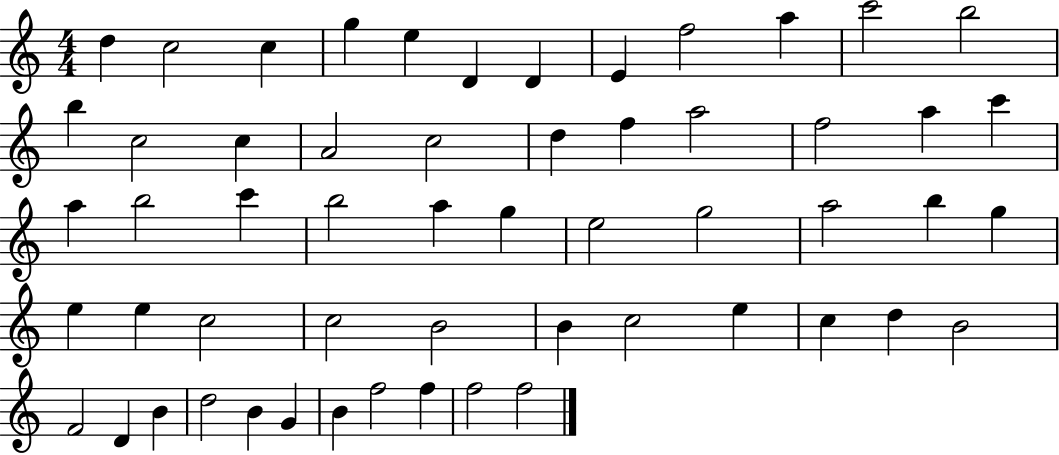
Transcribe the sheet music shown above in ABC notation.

X:1
T:
M:4/4
L:1/8
K:C
d2 c4 c2 | g2 e2 D2 D2 | E2 f4 a2 | c'4 b4 |
b2 c4 c2 | A4 c4 | d2 f2 a4 | f4 a2 c'2 |
a2 b4 c'2 | b4 a2 g2 | e4 g4 | a4 b2 g2 |
e2 e2 c4 | c4 B4 | B2 c4 e2 | c2 d2 B4 |
F4 D2 B2 | d4 B2 G2 | B2 f4 f2 | f4 f4 |]